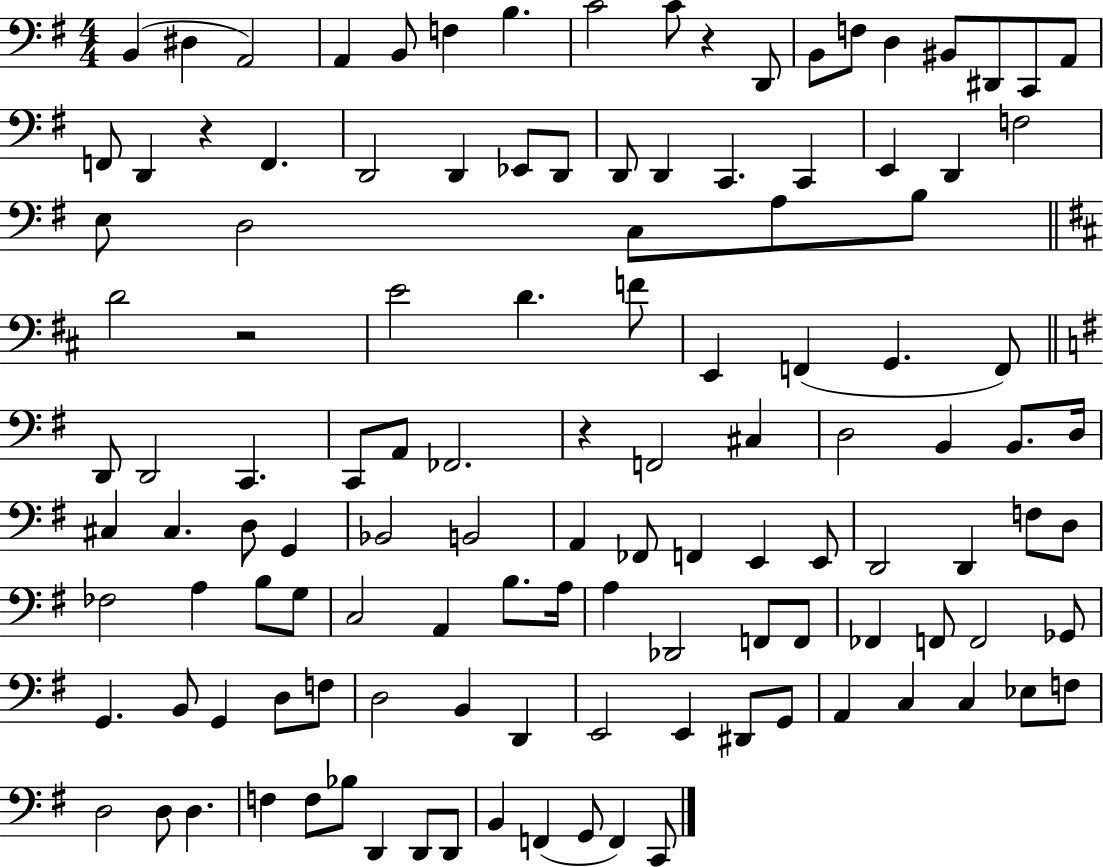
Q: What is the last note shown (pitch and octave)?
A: C2